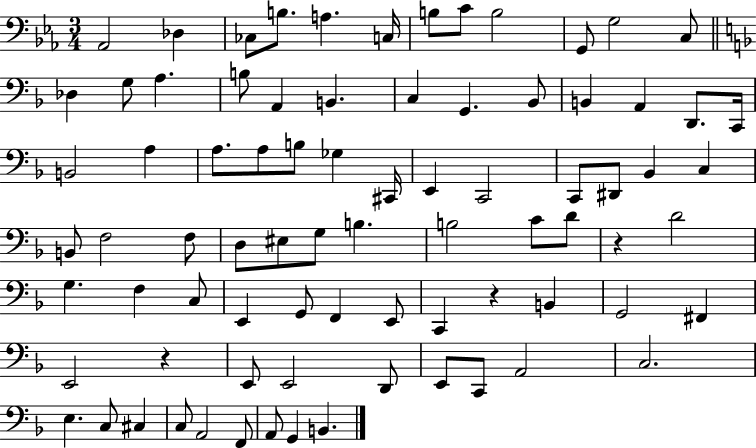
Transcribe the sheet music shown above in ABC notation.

X:1
T:
M:3/4
L:1/8
K:Eb clef=bass
A,,4 _D,2 | _C, =B,3/2 =A,3 =C,/2 | =B, C =B,4 | G,, G,4 C, ||
K:F clef=bass
_D,2 G, A,3 | =B, A,,2 =B,,3 | C,2 G,,3 B,, | =B,,2 A,,2 D,,3/2 C,,/2 |
=B,,4 A,2 | A,3/2 A, =B, _G,2 ^C,,/2 | E,,2 C,,4 | C,, ^D,, B,,2 C,2 |
=B,, F,4 F, | D, ^E, G, =B,3 | =B,4 C D | z2 D4 |
G,3 F,2 C, | E,,2 G,, F,,2 E,, | C,,2 z2 =B,,2 | G,,4 ^F,,2 |
E,,4 z2 | E,, E,,4 D,, | E,, C,, A,,4 | C,6 |
E,3 C, ^C,2 | C, A,,4 F,, | A,, G,,2 =B,,3 |]